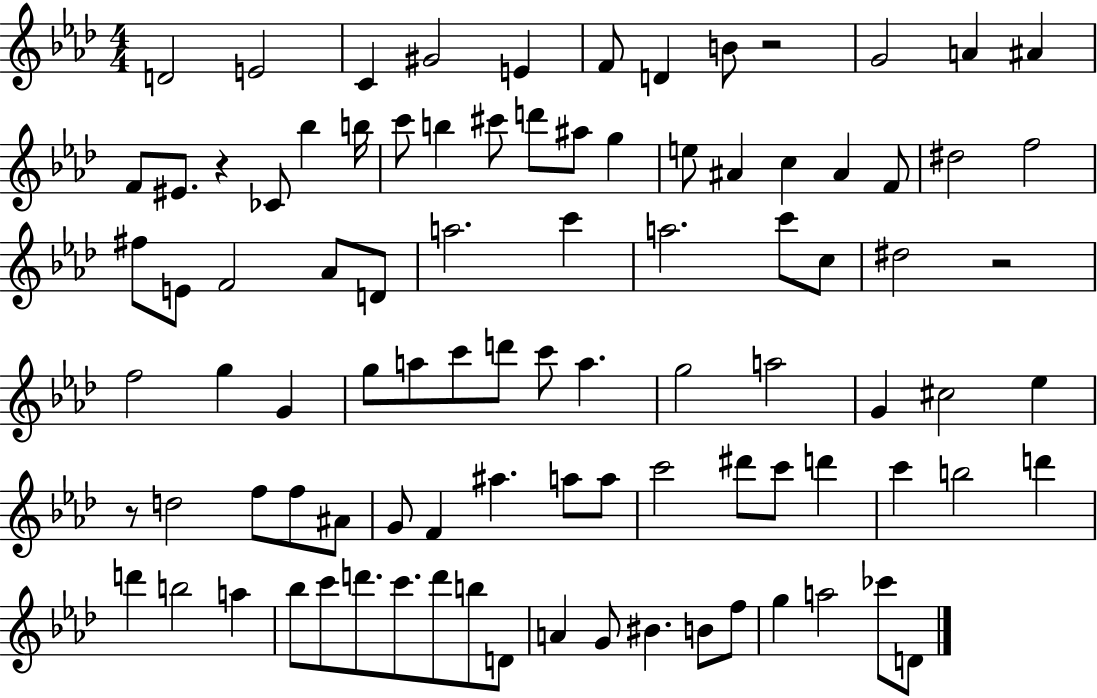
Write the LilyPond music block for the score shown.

{
  \clef treble
  \numericTimeSignature
  \time 4/4
  \key aes \major
  d'2 e'2 | c'4 gis'2 e'4 | f'8 d'4 b'8 r2 | g'2 a'4 ais'4 | \break f'8 eis'8. r4 ces'8 bes''4 b''16 | c'''8 b''4 cis'''8 d'''8 ais''8 g''4 | e''8 ais'4 c''4 ais'4 f'8 | dis''2 f''2 | \break fis''8 e'8 f'2 aes'8 d'8 | a''2. c'''4 | a''2. c'''8 c''8 | dis''2 r2 | \break f''2 g''4 g'4 | g''8 a''8 c'''8 d'''8 c'''8 a''4. | g''2 a''2 | g'4 cis''2 ees''4 | \break r8 d''2 f''8 f''8 ais'8 | g'8 f'4 ais''4. a''8 a''8 | c'''2 dis'''8 c'''8 d'''4 | c'''4 b''2 d'''4 | \break d'''4 b''2 a''4 | bes''8 c'''8 d'''8. c'''8. d'''8 b''8 d'8 | a'4 g'8 bis'4. b'8 f''8 | g''4 a''2 ces'''8 d'8 | \break \bar "|."
}